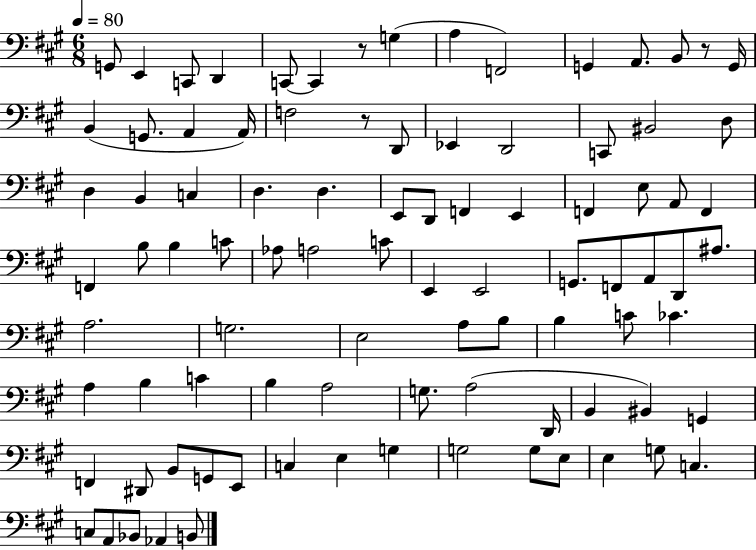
{
  \clef bass
  \numericTimeSignature
  \time 6/8
  \key a \major
  \tempo 4 = 80
  g,8 e,4 c,8 d,4 | c,8~ c,4 r8 g4( | a4 f,2) | g,4 a,8. b,8 r8 g,16 | \break b,4( g,8. a,4 a,16) | f2 r8 d,8 | ees,4 d,2 | c,8 bis,2 d8 | \break d4 b,4 c4 | d4. d4. | e,8 d,8 f,4 e,4 | f,4 e8 a,8 f,4 | \break f,4 b8 b4 c'8 | aes8 a2 c'8 | e,4 e,2 | g,8. f,8 a,8 d,8 ais8. | \break a2. | g2. | e2 a8 b8 | b4 c'8 ces'4. | \break a4 b4 c'4 | b4 a2 | g8. a2( d,16 | b,4 bis,4) g,4 | \break f,4 dis,8 b,8 g,8 e,8 | c4 e4 g4 | g2 g8 e8 | e4 g8 c4. | \break c8 a,8 bes,8 aes,4 b,8 | \bar "|."
}